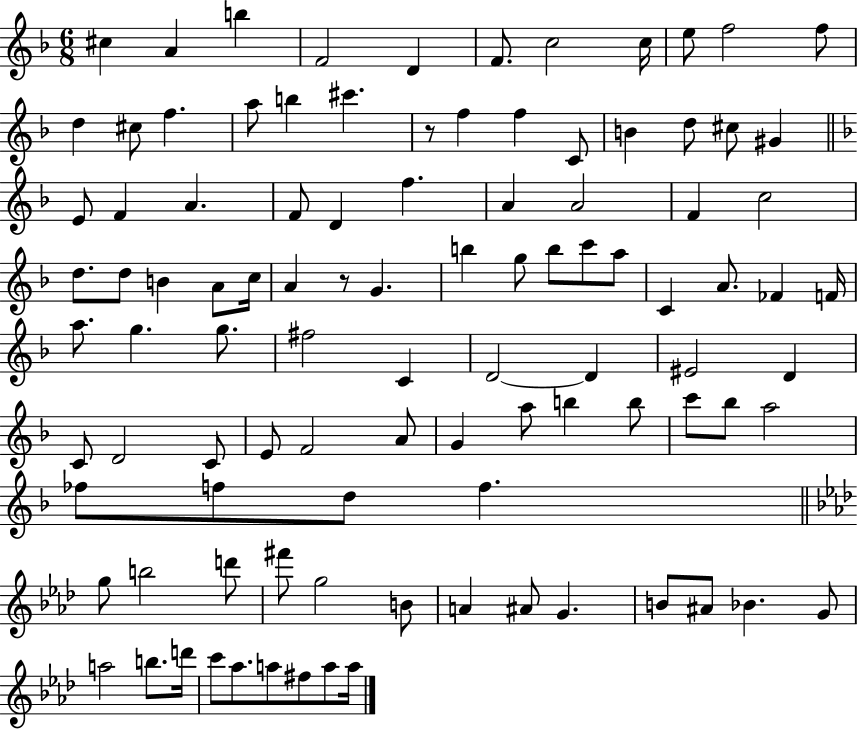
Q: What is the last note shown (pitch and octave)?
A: A5